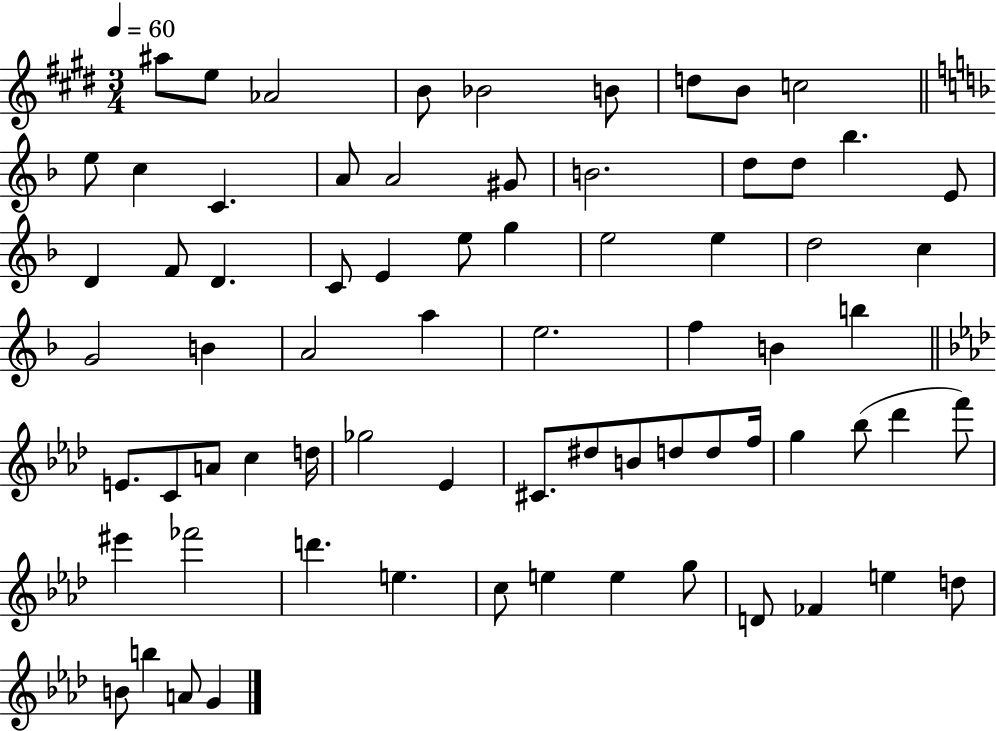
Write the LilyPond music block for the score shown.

{
  \clef treble
  \numericTimeSignature
  \time 3/4
  \key e \major
  \tempo 4 = 60
  ais''8 e''8 aes'2 | b'8 bes'2 b'8 | d''8 b'8 c''2 | \bar "||" \break \key f \major e''8 c''4 c'4. | a'8 a'2 gis'8 | b'2. | d''8 d''8 bes''4. e'8 | \break d'4 f'8 d'4. | c'8 e'4 e''8 g''4 | e''2 e''4 | d''2 c''4 | \break g'2 b'4 | a'2 a''4 | e''2. | f''4 b'4 b''4 | \break \bar "||" \break \key f \minor e'8. c'8 a'8 c''4 d''16 | ges''2 ees'4 | cis'8. dis''8 b'8 d''8 d''8 f''16 | g''4 bes''8( des'''4 f'''8) | \break eis'''4 fes'''2 | d'''4. e''4. | c''8 e''4 e''4 g''8 | d'8 fes'4 e''4 d''8 | \break b'8 b''4 a'8 g'4 | \bar "|."
}